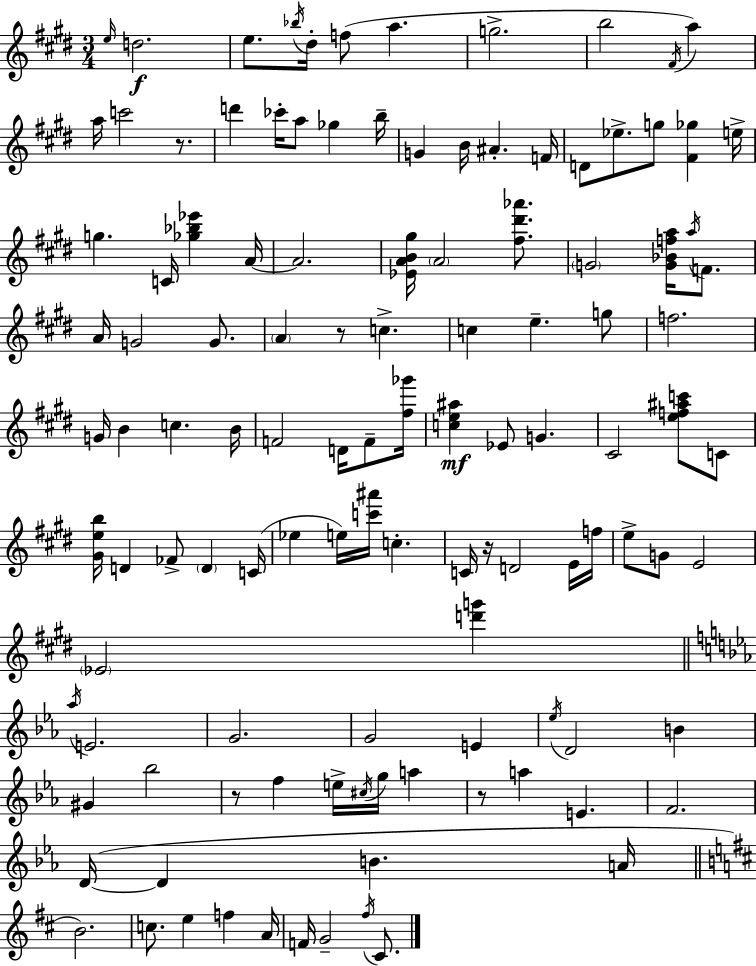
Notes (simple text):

{E5/s} D5/h. E5/e. {Bb5/s} D#5/s F5/e A5/q. G5/h. B5/h {F#4/s} A5/q A5/s C6/h R/e. D6/q Cb6/s A5/e Gb5/q B5/s G4/q B4/s A#4/q. F4/s D4/e Eb5/e. G5/e [F#4,Gb5]/q E5/s G5/q. C4/s [Gb5,Bb5,Eb6]/q A4/s A4/h. [Eb4,A4,B4,G#5]/s A4/h [F#5,D#6,Ab6]/e. G4/h [G4,Bb4,F5,A5]/s {A5/s} F4/e. A4/s G4/h G4/e. A4/q R/e C5/q. C5/q E5/q. G5/e F5/h. G4/s B4/q C5/q. B4/s F4/h D4/s F4/e [F#5,Gb6]/s [C5,E5,A#5]/q Eb4/e G4/q. C#4/h [E5,F5,A#5,C6]/e C4/e [G#4,E5,B5]/s D4/q Fb4/e D4/q C4/s Eb5/q E5/s [C6,A#6]/s C5/q. C4/s R/s D4/h E4/s F5/s E5/e G4/e E4/h Eb4/h [D6,G6]/q {Ab5/s} E4/h. G4/h. G4/h E4/q {Eb5/s} D4/h B4/q G#4/q Bb5/h R/e F5/q E5/s {C#5/s} G5/s A5/q R/e A5/q E4/q. F4/h. D4/s D4/q B4/q. A4/s B4/h. C5/e. E5/q F5/q A4/s F4/s G4/h {F#5/s} C#4/e.